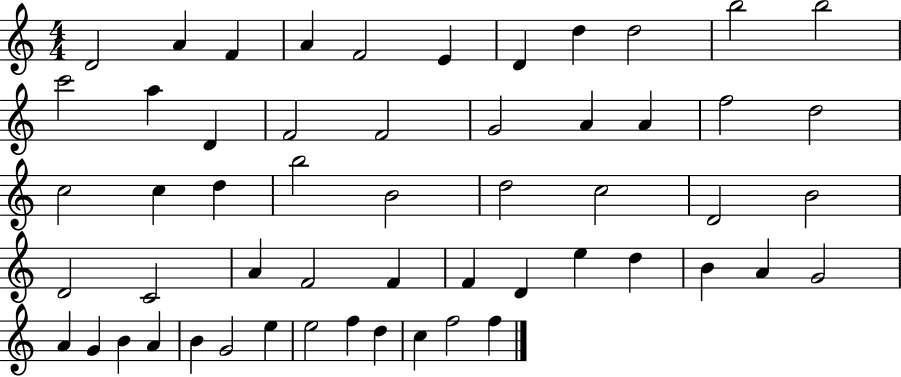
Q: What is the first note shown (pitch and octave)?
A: D4